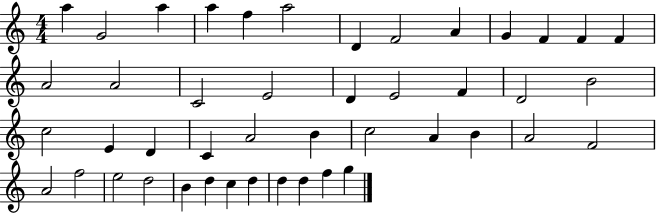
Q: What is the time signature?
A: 4/4